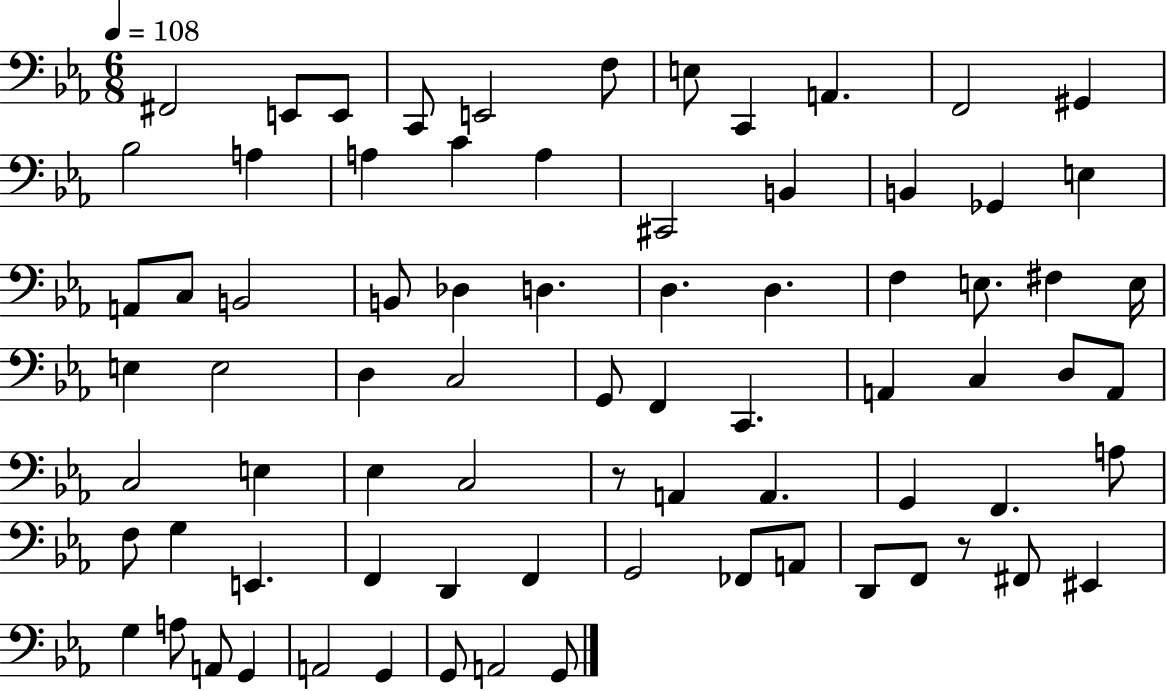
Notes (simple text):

F#2/h E2/e E2/e C2/e E2/h F3/e E3/e C2/q A2/q. F2/h G#2/q Bb3/h A3/q A3/q C4/q A3/q C#2/h B2/q B2/q Gb2/q E3/q A2/e C3/e B2/h B2/e Db3/q D3/q. D3/q. D3/q. F3/q E3/e. F#3/q E3/s E3/q E3/h D3/q C3/h G2/e F2/q C2/q. A2/q C3/q D3/e A2/e C3/h E3/q Eb3/q C3/h R/e A2/q A2/q. G2/q F2/q. A3/e F3/e G3/q E2/q. F2/q D2/q F2/q G2/h Fb2/e A2/e D2/e F2/e R/e F#2/e E#2/q G3/q A3/e A2/e G2/q A2/h G2/q G2/e A2/h G2/e